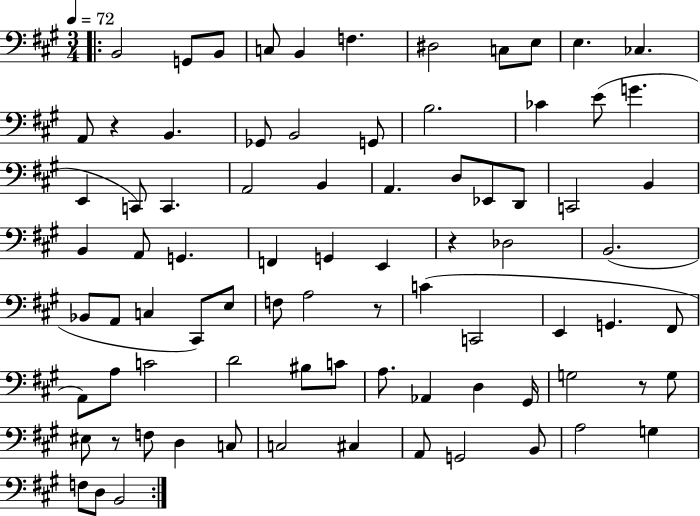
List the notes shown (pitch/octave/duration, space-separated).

B2/h G2/e B2/e C3/e B2/q F3/q. D#3/h C3/e E3/e E3/q. Cb3/q. A2/e R/q B2/q. Gb2/e B2/h G2/e B3/h. Cb4/q E4/e G4/q. E2/q C2/e C2/q. A2/h B2/q A2/q. D3/e Eb2/e D2/e C2/h B2/q B2/q A2/e G2/q. F2/q G2/q E2/q R/q Db3/h B2/h. Bb2/e A2/e C3/q C#2/e E3/e F3/e A3/h R/e C4/q C2/h E2/q G2/q. F#2/e A2/e A3/e C4/h D4/h B#3/e C4/e A3/e. Ab2/q D3/q G#2/s G3/h R/e G3/e E#3/e R/e F3/e D3/q C3/e C3/h C#3/q A2/e G2/h B2/e A3/h G3/q F3/e D3/e B2/h